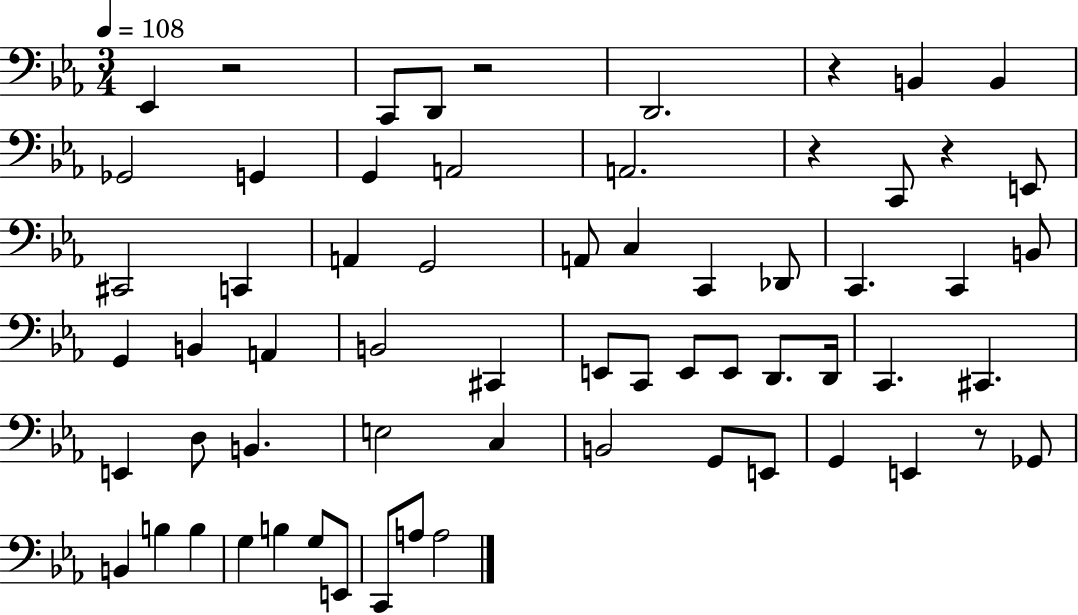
{
  \clef bass
  \numericTimeSignature
  \time 3/4
  \key ees \major
  \tempo 4 = 108
  ees,4 r2 | c,8 d,8 r2 | d,2. | r4 b,4 b,4 | \break ges,2 g,4 | g,4 a,2 | a,2. | r4 c,8 r4 e,8 | \break cis,2 c,4 | a,4 g,2 | a,8 c4 c,4 des,8 | c,4. c,4 b,8 | \break g,4 b,4 a,4 | b,2 cis,4 | e,8 c,8 e,8 e,8 d,8. d,16 | c,4. cis,4. | \break e,4 d8 b,4. | e2 c4 | b,2 g,8 e,8 | g,4 e,4 r8 ges,8 | \break b,4 b4 b4 | g4 b4 g8 e,8 | c,8 a8 a2 | \bar "|."
}